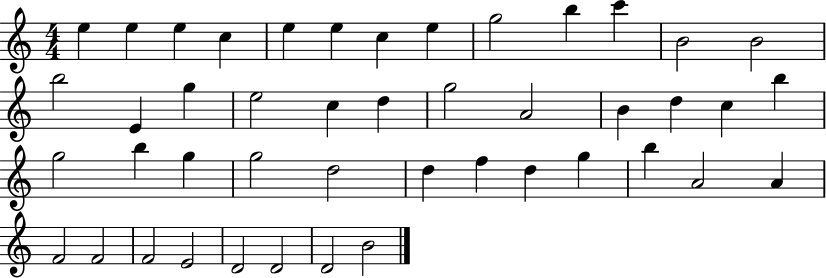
{
  \clef treble
  \numericTimeSignature
  \time 4/4
  \key c \major
  e''4 e''4 e''4 c''4 | e''4 e''4 c''4 e''4 | g''2 b''4 c'''4 | b'2 b'2 | \break b''2 e'4 g''4 | e''2 c''4 d''4 | g''2 a'2 | b'4 d''4 c''4 b''4 | \break g''2 b''4 g''4 | g''2 d''2 | d''4 f''4 d''4 g''4 | b''4 a'2 a'4 | \break f'2 f'2 | f'2 e'2 | d'2 d'2 | d'2 b'2 | \break \bar "|."
}